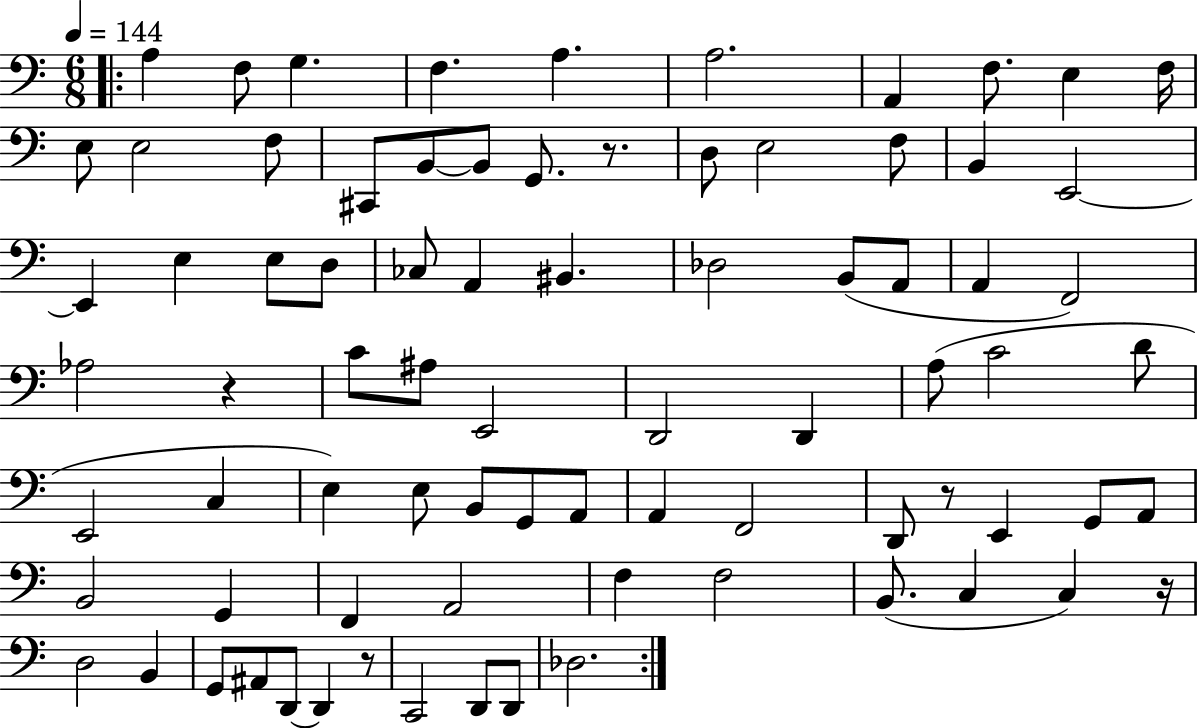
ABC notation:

X:1
T:
M:6/8
L:1/8
Q:1/4=144
K:C clef=bass
|: A,2 F, G,3 | F,3 A,3 | A,6 | A,,2 F,3/2 E,2 F,/2 |
E, E,4 F, | ^C,, B,,- B,, G,,3/2 z3/2 | D, E,4 F, | B,,2 E,,4- |
E,,2 E,2 E, D, | _C, A,,2 ^B,,3 | _D,4 (B,, A,, | A,,2 F,,4) |
_A,4 z2 | C ^A, E,,4 | D,,4 D,,2 | (A, C4 D |
E,,4 C,2 | E,2) E, B,, G,, A,, | A,,2 F,,4 | D,, z E,,2 G,, A,, |
B,,4 G,,2 | F,,2 A,,4 | F,2 F,4 | (B,,3/2 C,2 C,2) z/2 |
D,4 B,,2 | G,, ^A,, D,,- D,,2 z | C,,4 D,, D,, | _D,6 :|